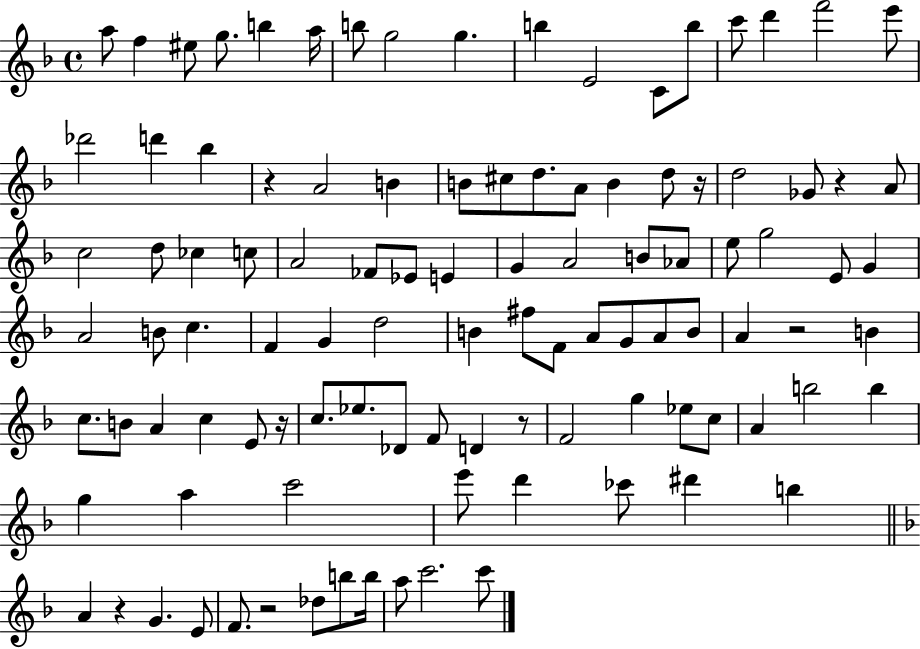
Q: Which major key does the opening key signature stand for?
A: F major